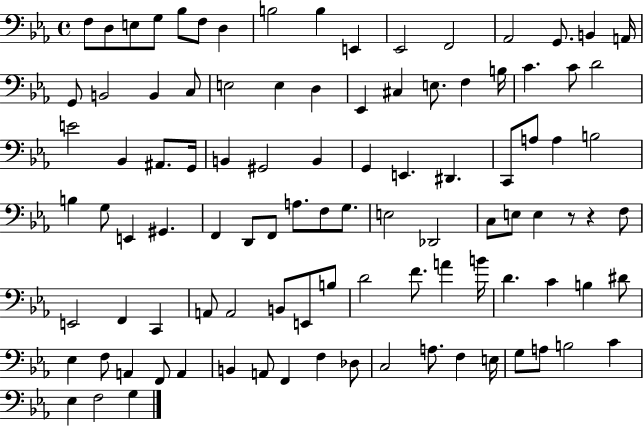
F3/e D3/e E3/e G3/e Bb3/e F3/e D3/q B3/h B3/q E2/q Eb2/h F2/h Ab2/h G2/e. B2/q A2/s G2/e B2/h B2/q C3/e E3/h E3/q D3/q Eb2/q C#3/q E3/e. F3/q B3/s C4/q. C4/e D4/h E4/h Bb2/q A#2/e. G2/s B2/q G#2/h B2/q G2/q E2/q. D#2/q. C2/e A3/e A3/q B3/h B3/q G3/e E2/q G#2/q. F2/q D2/e F2/e A3/e. F3/e G3/e. E3/h Db2/h C3/e E3/e E3/q R/e R/q F3/e E2/h F2/q C2/q A2/e A2/h B2/e E2/e B3/e D4/h F4/e. A4/q B4/s D4/q. C4/q B3/q D#4/e Eb3/q F3/e A2/q F2/e A2/q B2/q A2/e F2/q F3/q Db3/e C3/h A3/e. F3/q E3/s G3/e A3/e B3/h C4/q Eb3/q F3/h G3/q